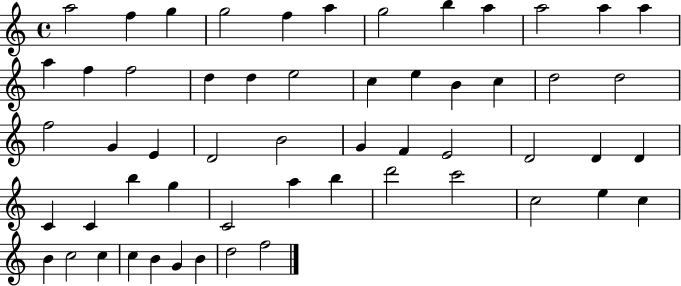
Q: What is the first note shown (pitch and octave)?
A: A5